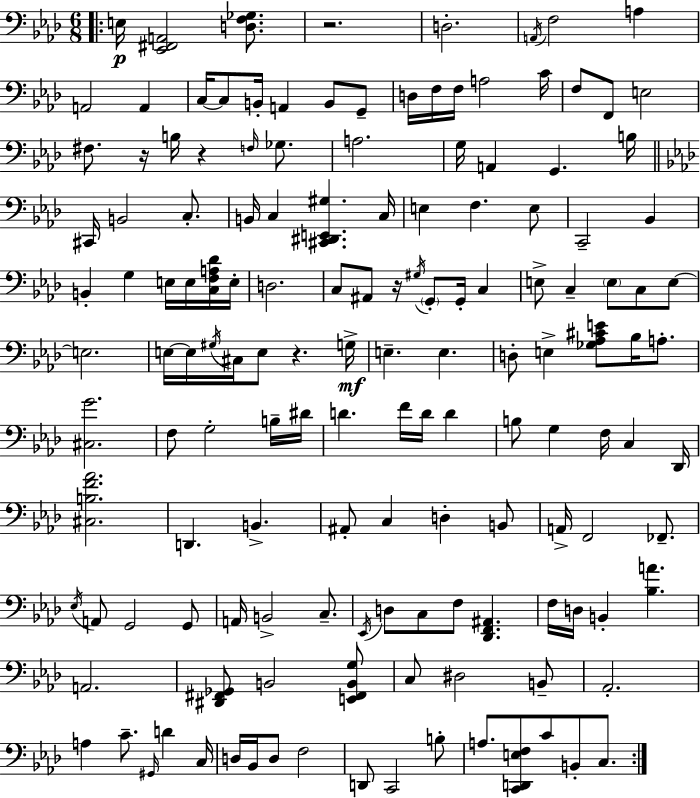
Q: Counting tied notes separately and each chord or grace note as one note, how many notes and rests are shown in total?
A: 146